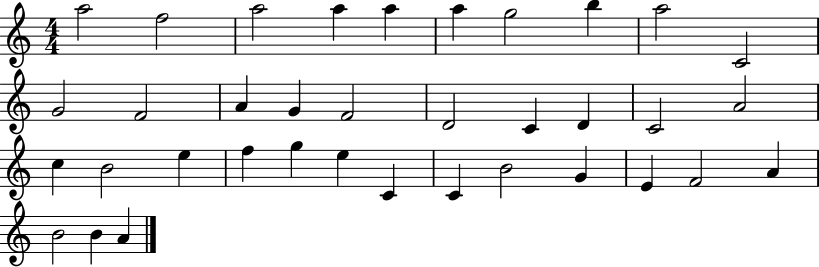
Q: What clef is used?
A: treble